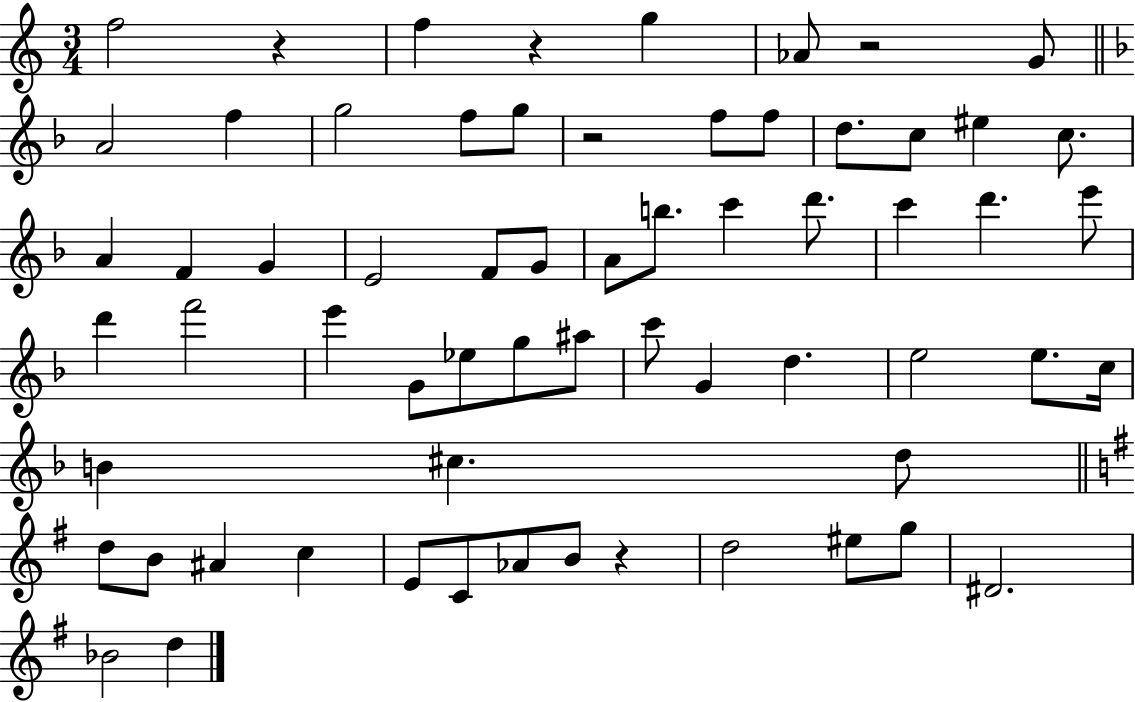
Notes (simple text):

F5/h R/q F5/q R/q G5/q Ab4/e R/h G4/e A4/h F5/q G5/h F5/e G5/e R/h F5/e F5/e D5/e. C5/e E#5/q C5/e. A4/q F4/q G4/q E4/h F4/e G4/e A4/e B5/e. C6/q D6/e. C6/q D6/q. E6/e D6/q F6/h E6/q G4/e Eb5/e G5/e A#5/e C6/e G4/q D5/q. E5/h E5/e. C5/s B4/q C#5/q. D5/e D5/e B4/e A#4/q C5/q E4/e C4/e Ab4/e B4/e R/q D5/h E#5/e G5/e D#4/h. Bb4/h D5/q